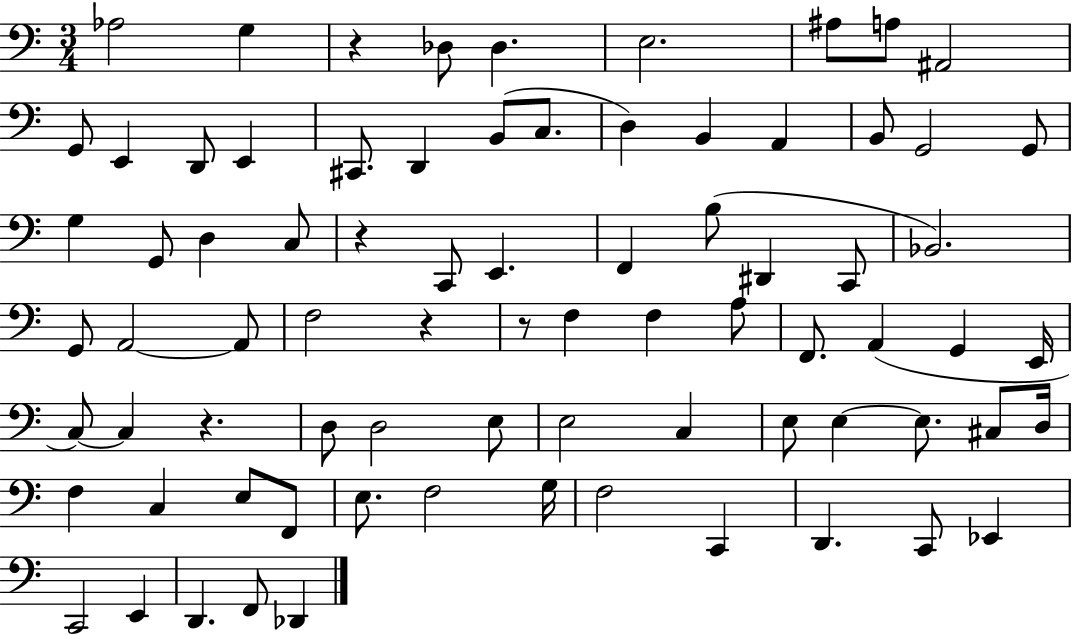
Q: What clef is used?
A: bass